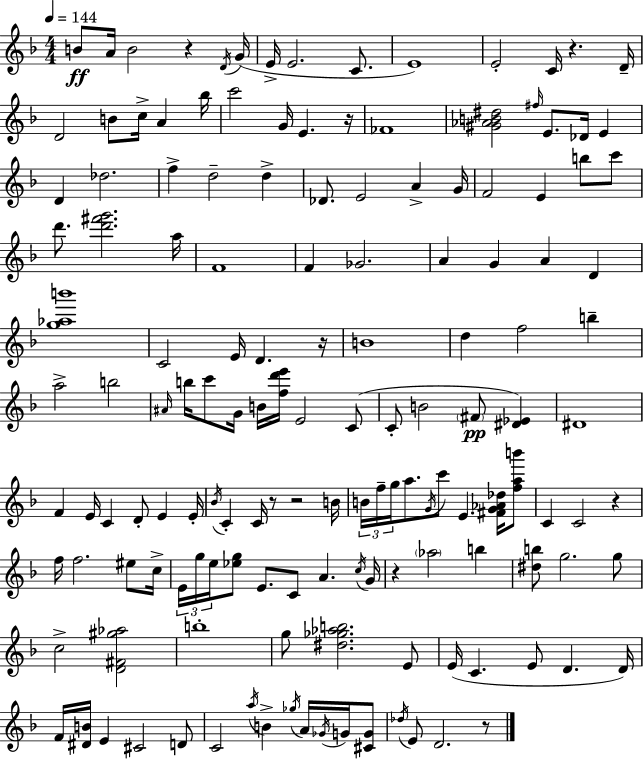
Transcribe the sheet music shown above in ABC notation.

X:1
T:
M:4/4
L:1/8
Q:1/4=144
K:F
!ff!=B A/2 =B4 z2 {/D/2} (G/2 | !accent!E/2 E6 C3/2 | E8) | .E4 C/2 z3 !tenuto!D/2 |
D4 =B !accent!c/2 A2 _b/2 | c'4 G/2 E3 z/2 | _F8 | [^G_A=B^d]4 {^f/2} E3/2 _D/2 E2 |
D2 _d6 | !accent!f2 !tenuto!d4 !accent!d2 | _D3/2 E4 !accent!A2 G/2 | F4 E2 =b c' |
d'3/2 [d'^f'g']6 a/2 | F8 | F2 _G6 | A2 G2 A2 D2 |
[g_a=b']8 | C4 E/2 D3 z/2 | =B8 | d2 f4 !tenuto!=b2 |
!accent!a4 =b4 | {^A/2} =b/2 c' G/2 =B/2 [fd'e']/2 E4 (C | .C =B4 !pp!^F [^D_E]2) | ^D8 |
F2 E/2 C2 .D E2 .E/2 | {/B/2} .C2 C/2 z z4 =B/2 | (3=B/2 !tenuto!f/2 g/2 a3/2 {/G/2} c' E3 [^FG_A_d]/2 [=f=a=b'] | C2 C4 z2 |
f/2 f6 ^e !accent!c/2 | (3E/2 g/2 e/2 [_eg] =E3/2 C A3 {/c/2} G/2 | z2 _a4 =b2 | [^d=b] g6 g |
!accent!c4 [D^F^g_a]4 | .=b8 | g [^d_g_a=b]6 E | (E/2 C3 E D3 D/2) |
F/2 [^D=B]/2 E2 ^C4 =D | C4 {/a/2} !accent!=B2 {/_g/2} A/2 {/_G/2} =G/2 [^C=G] | {/_d/2} E =D6 z |]